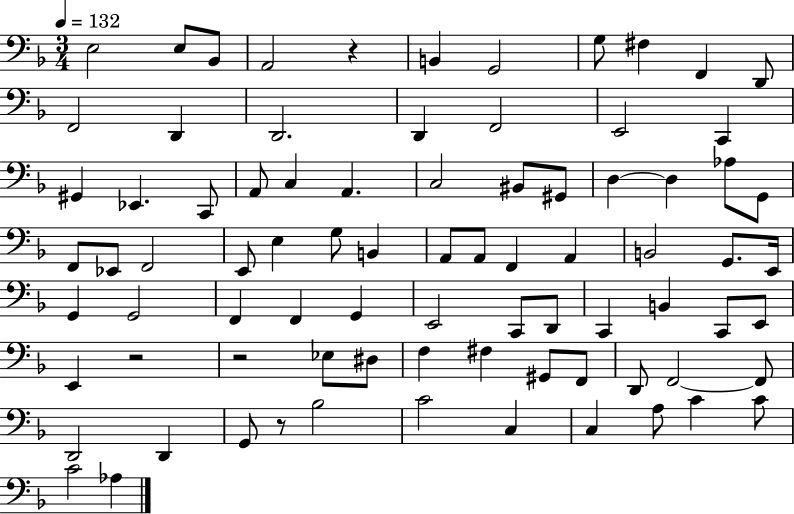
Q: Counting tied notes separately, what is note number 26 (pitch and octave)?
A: G#2